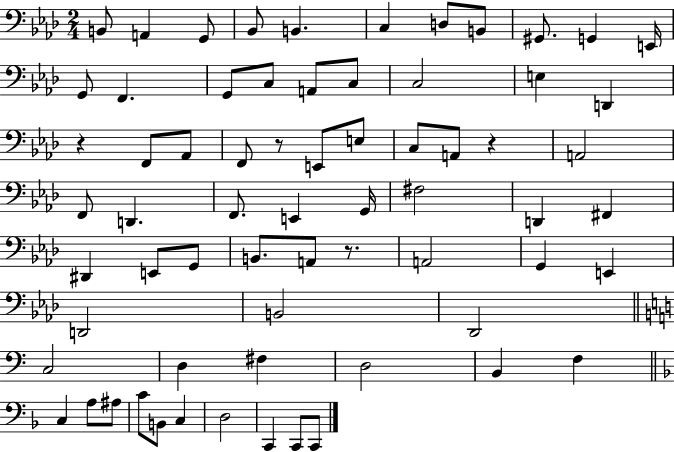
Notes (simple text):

B2/e A2/q G2/e Bb2/e B2/q. C3/q D3/e B2/e G#2/e. G2/q E2/s G2/e F2/q. G2/e C3/e A2/e C3/e C3/h E3/q D2/q R/q F2/e Ab2/e F2/e R/e E2/e E3/e C3/e A2/e R/q A2/h F2/e D2/q. F2/e. E2/q G2/s F#3/h D2/q F#2/q D#2/q E2/e G2/e B2/e. A2/e R/e. A2/h G2/q E2/q D2/h B2/h Db2/h C3/h D3/q F#3/q D3/h B2/q F3/q C3/q A3/e A#3/e C4/e B2/e C3/q D3/h C2/q C2/e C2/e